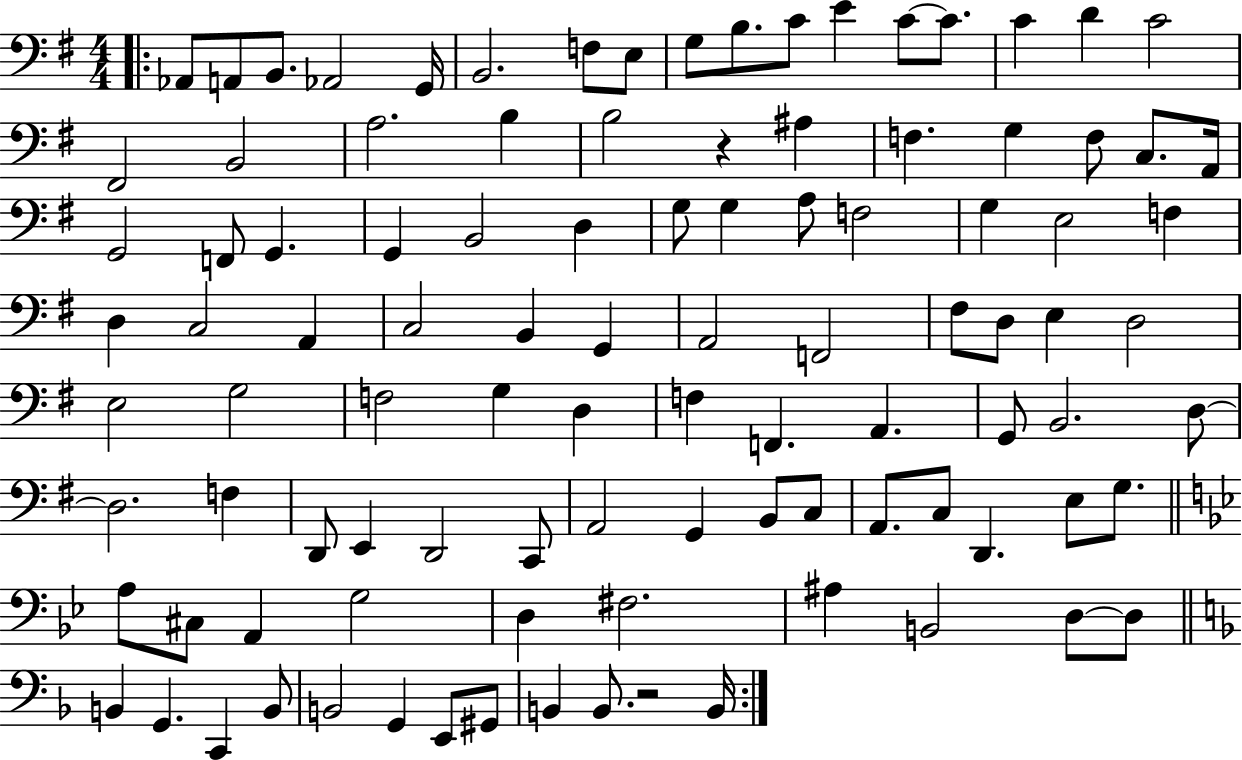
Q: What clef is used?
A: bass